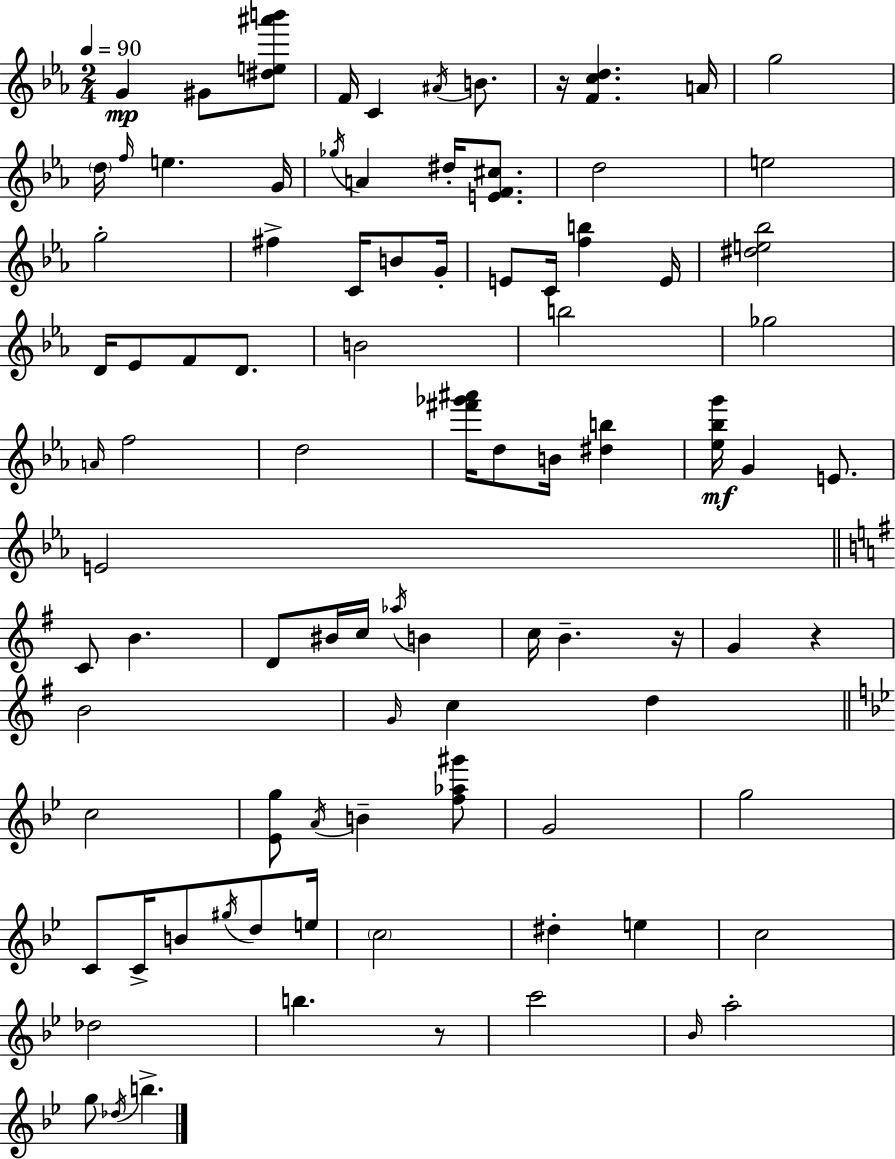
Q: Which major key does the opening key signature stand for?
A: Eb major